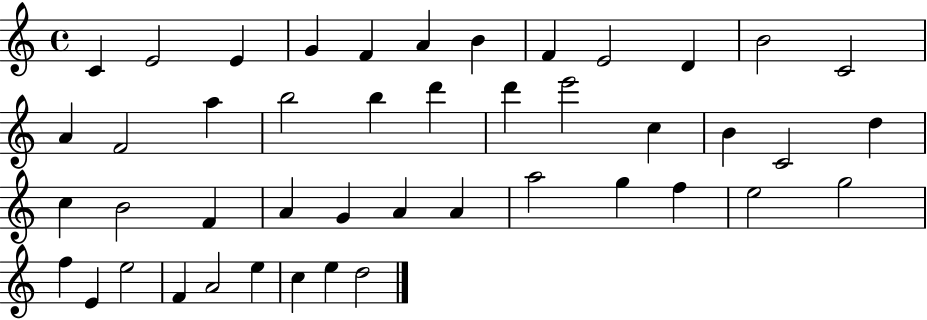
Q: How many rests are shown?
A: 0